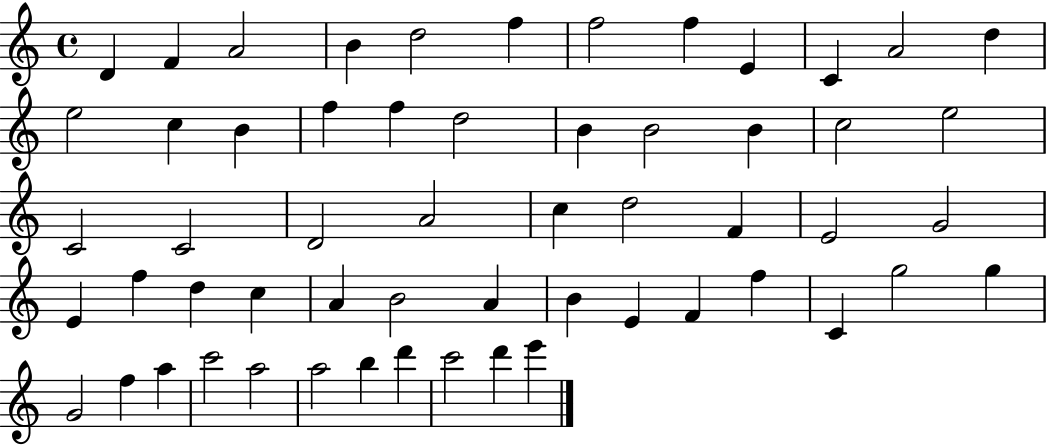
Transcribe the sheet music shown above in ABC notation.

X:1
T:
M:C
L:1/8
K:C
D2 F2 A4 | B2 d4 f2 | f4 f2 E2 | C2 A4 d2 |
e4 c2 B2 | f2 f2 d4 | B2 B4 B2 | c4 e4 |
C4 C4 | D4 A4 | c2 d4 F2 | E4 G4 |
E2 f2 d2 c2 | A2 B4 A2 | B2 E2 F2 f2 | C2 g4 g2 |
G4 f2 a2 | c'4 a4 | a4 b2 d'2 | c'4 d'2 e'2 |]